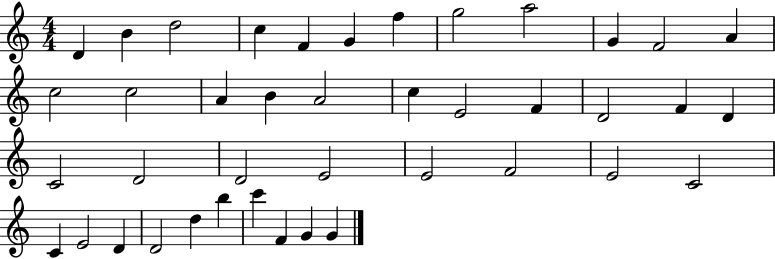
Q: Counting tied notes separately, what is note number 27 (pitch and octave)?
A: E4